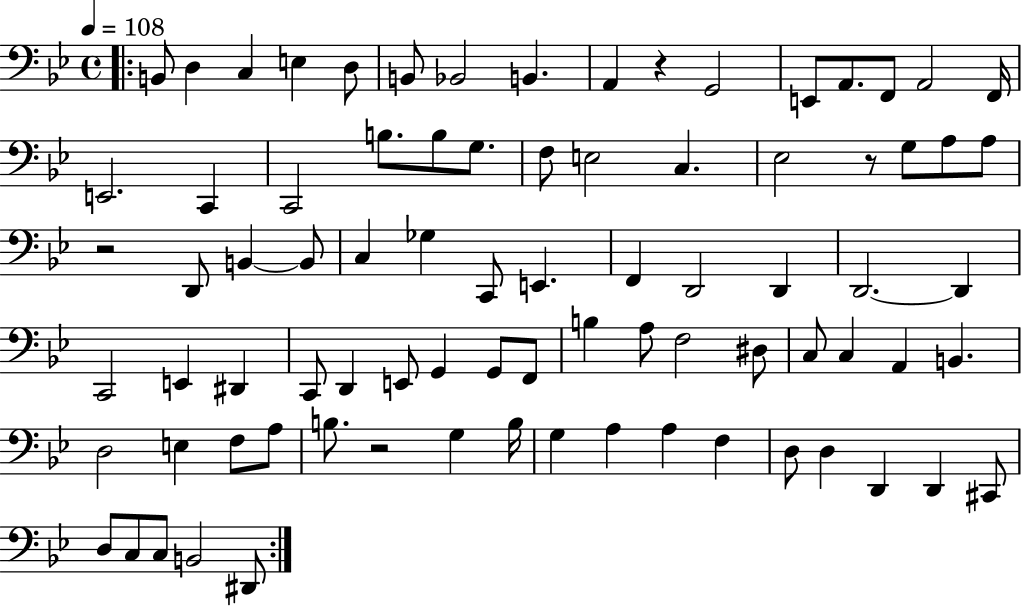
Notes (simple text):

B2/e D3/q C3/q E3/q D3/e B2/e Bb2/h B2/q. A2/q R/q G2/h E2/e A2/e. F2/e A2/h F2/s E2/h. C2/q C2/h B3/e. B3/e G3/e. F3/e E3/h C3/q. Eb3/h R/e G3/e A3/e A3/e R/h D2/e B2/q B2/e C3/q Gb3/q C2/e E2/q. F2/q D2/h D2/q D2/h. D2/q C2/h E2/q D#2/q C2/e D2/q E2/e G2/q G2/e F2/e B3/q A3/e F3/h D#3/e C3/e C3/q A2/q B2/q. D3/h E3/q F3/e A3/e B3/e. R/h G3/q B3/s G3/q A3/q A3/q F3/q D3/e D3/q D2/q D2/q C#2/e D3/e C3/e C3/e B2/h D#2/e